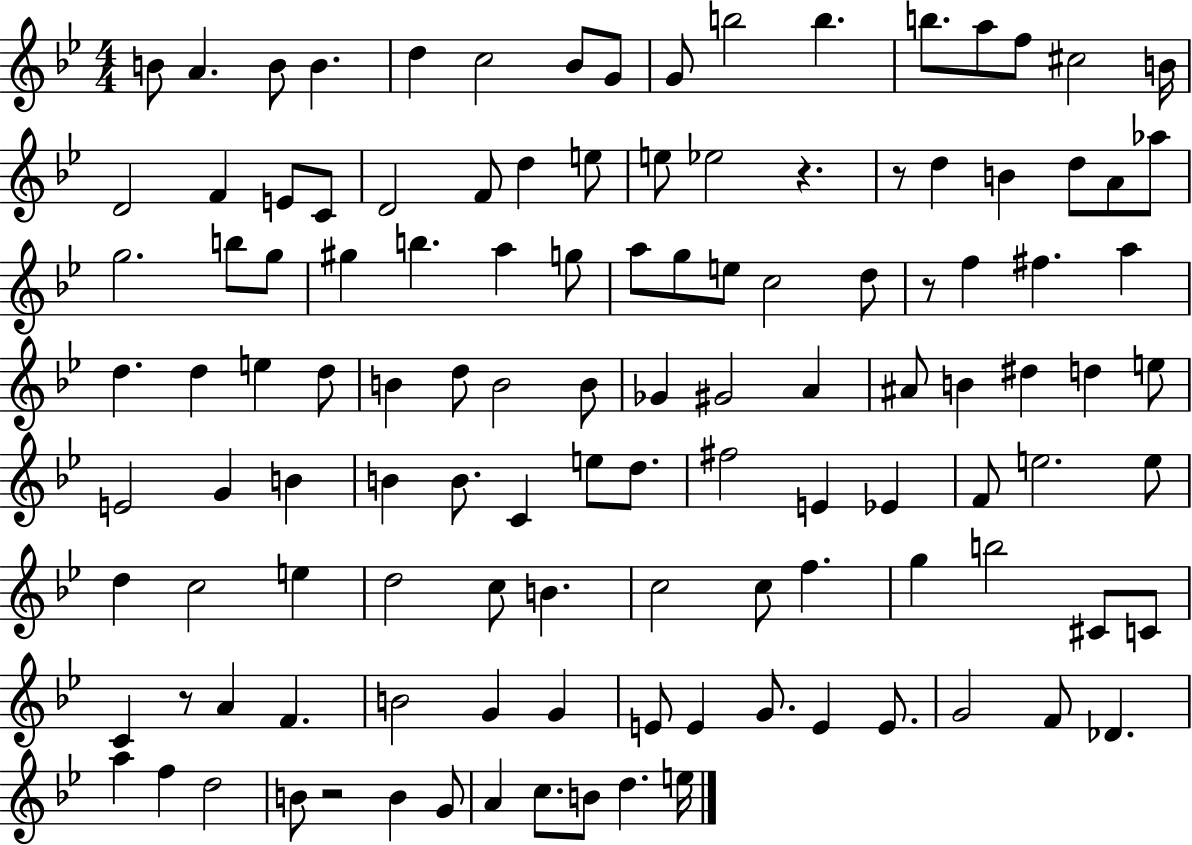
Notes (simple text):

B4/e A4/q. B4/e B4/q. D5/q C5/h Bb4/e G4/e G4/e B5/h B5/q. B5/e. A5/e F5/e C#5/h B4/s D4/h F4/q E4/e C4/e D4/h F4/e D5/q E5/e E5/e Eb5/h R/q. R/e D5/q B4/q D5/e A4/e Ab5/e G5/h. B5/e G5/e G#5/q B5/q. A5/q G5/e A5/e G5/e E5/e C5/h D5/e R/e F5/q F#5/q. A5/q D5/q. D5/q E5/q D5/e B4/q D5/e B4/h B4/e Gb4/q G#4/h A4/q A#4/e B4/q D#5/q D5/q E5/e E4/h G4/q B4/q B4/q B4/e. C4/q E5/e D5/e. F#5/h E4/q Eb4/q F4/e E5/h. E5/e D5/q C5/h E5/q D5/h C5/e B4/q. C5/h C5/e F5/q. G5/q B5/h C#4/e C4/e C4/q R/e A4/q F4/q. B4/h G4/q G4/q E4/e E4/q G4/e. E4/q E4/e. G4/h F4/e Db4/q. A5/q F5/q D5/h B4/e R/h B4/q G4/e A4/q C5/e. B4/e D5/q. E5/s